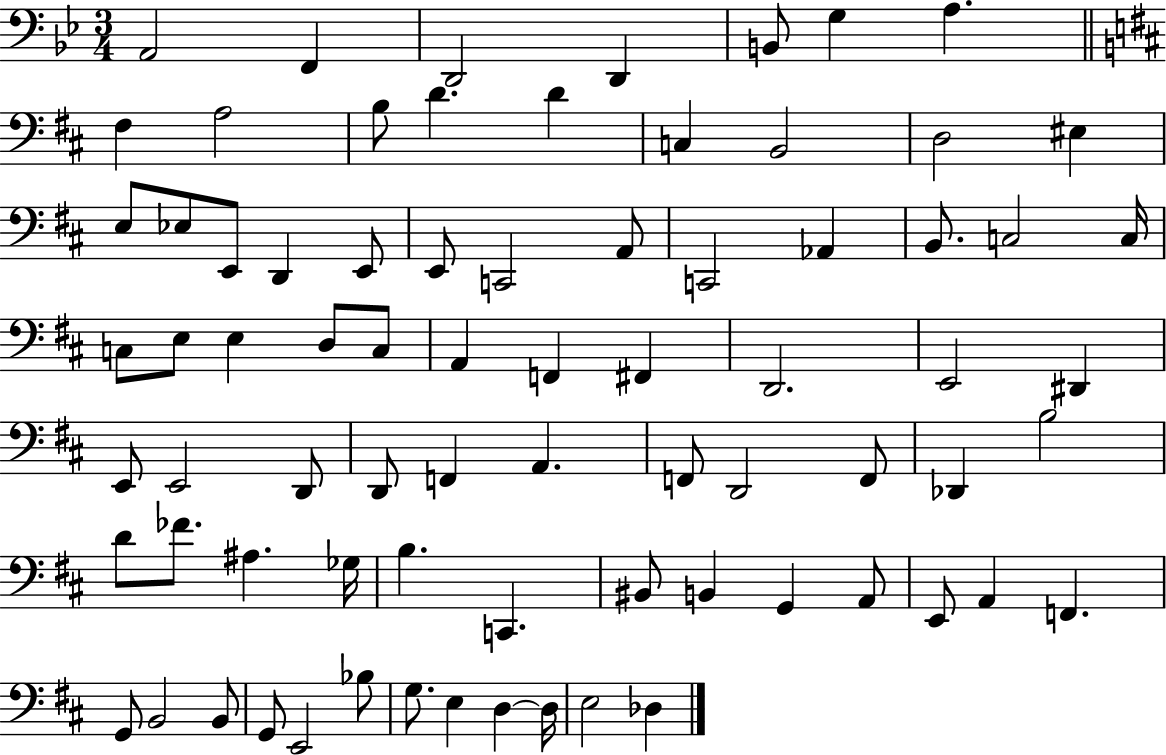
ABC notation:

X:1
T:
M:3/4
L:1/8
K:Bb clef=bass
A,,4 F,,2 | D,,4 D,,2 | =B,, G,2 A,3 ||
K:D clef=bass
F,2 A,4 | B, D3 D2 | =C,2 B,,4 | D,4 ^E,2 |
E, _E, =E,, D,,2 =E,, | E,, =C,,4 A,, | =C,,4 _A,,2 | B,,3/2 =C,4 =C,/2 |
=C, E, E,2 D, =C, | A,,2 =F,,2 ^F,,2 | D,,6 | E,,4 ^D,,2 |
E,, E,,4 D,, | D,, =F,,2 A,,3 | =F,, D,,4 =F,, | _D,,2 B,4 |
D _F3/2 ^A,3 _G,/2 | B,3 =C,,3 | ^B,, =B,,2 G,,2 A,, | E,, A,,2 =F,,3 |
G,, B,,4 B,, | G,, E,,4 _B, | G,3/2 E,2 D,2- D,/2 | E,4 _D,2 |]